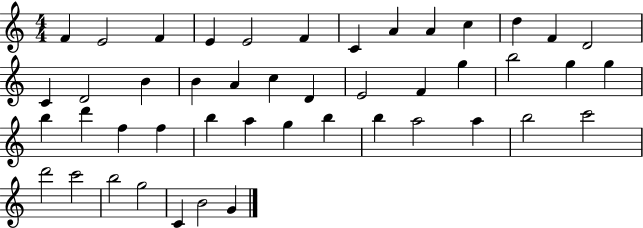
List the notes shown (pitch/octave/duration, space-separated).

F4/q E4/h F4/q E4/q E4/h F4/q C4/q A4/q A4/q C5/q D5/q F4/q D4/h C4/q D4/h B4/q B4/q A4/q C5/q D4/q E4/h F4/q G5/q B5/h G5/q G5/q B5/q D6/q F5/q F5/q B5/q A5/q G5/q B5/q B5/q A5/h A5/q B5/h C6/h D6/h C6/h B5/h G5/h C4/q B4/h G4/q